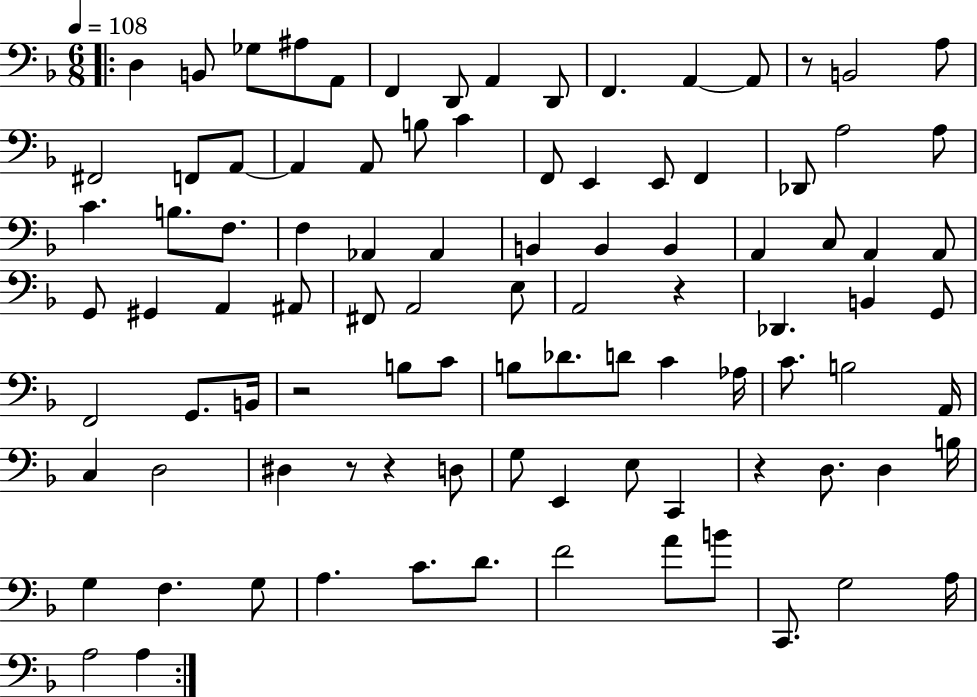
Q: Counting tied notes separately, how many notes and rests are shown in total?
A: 96